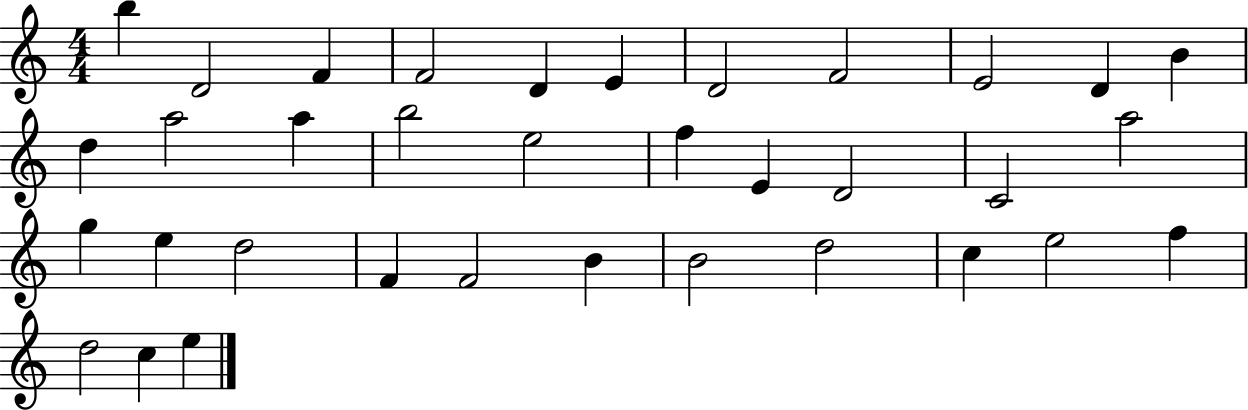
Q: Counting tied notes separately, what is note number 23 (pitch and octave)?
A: E5